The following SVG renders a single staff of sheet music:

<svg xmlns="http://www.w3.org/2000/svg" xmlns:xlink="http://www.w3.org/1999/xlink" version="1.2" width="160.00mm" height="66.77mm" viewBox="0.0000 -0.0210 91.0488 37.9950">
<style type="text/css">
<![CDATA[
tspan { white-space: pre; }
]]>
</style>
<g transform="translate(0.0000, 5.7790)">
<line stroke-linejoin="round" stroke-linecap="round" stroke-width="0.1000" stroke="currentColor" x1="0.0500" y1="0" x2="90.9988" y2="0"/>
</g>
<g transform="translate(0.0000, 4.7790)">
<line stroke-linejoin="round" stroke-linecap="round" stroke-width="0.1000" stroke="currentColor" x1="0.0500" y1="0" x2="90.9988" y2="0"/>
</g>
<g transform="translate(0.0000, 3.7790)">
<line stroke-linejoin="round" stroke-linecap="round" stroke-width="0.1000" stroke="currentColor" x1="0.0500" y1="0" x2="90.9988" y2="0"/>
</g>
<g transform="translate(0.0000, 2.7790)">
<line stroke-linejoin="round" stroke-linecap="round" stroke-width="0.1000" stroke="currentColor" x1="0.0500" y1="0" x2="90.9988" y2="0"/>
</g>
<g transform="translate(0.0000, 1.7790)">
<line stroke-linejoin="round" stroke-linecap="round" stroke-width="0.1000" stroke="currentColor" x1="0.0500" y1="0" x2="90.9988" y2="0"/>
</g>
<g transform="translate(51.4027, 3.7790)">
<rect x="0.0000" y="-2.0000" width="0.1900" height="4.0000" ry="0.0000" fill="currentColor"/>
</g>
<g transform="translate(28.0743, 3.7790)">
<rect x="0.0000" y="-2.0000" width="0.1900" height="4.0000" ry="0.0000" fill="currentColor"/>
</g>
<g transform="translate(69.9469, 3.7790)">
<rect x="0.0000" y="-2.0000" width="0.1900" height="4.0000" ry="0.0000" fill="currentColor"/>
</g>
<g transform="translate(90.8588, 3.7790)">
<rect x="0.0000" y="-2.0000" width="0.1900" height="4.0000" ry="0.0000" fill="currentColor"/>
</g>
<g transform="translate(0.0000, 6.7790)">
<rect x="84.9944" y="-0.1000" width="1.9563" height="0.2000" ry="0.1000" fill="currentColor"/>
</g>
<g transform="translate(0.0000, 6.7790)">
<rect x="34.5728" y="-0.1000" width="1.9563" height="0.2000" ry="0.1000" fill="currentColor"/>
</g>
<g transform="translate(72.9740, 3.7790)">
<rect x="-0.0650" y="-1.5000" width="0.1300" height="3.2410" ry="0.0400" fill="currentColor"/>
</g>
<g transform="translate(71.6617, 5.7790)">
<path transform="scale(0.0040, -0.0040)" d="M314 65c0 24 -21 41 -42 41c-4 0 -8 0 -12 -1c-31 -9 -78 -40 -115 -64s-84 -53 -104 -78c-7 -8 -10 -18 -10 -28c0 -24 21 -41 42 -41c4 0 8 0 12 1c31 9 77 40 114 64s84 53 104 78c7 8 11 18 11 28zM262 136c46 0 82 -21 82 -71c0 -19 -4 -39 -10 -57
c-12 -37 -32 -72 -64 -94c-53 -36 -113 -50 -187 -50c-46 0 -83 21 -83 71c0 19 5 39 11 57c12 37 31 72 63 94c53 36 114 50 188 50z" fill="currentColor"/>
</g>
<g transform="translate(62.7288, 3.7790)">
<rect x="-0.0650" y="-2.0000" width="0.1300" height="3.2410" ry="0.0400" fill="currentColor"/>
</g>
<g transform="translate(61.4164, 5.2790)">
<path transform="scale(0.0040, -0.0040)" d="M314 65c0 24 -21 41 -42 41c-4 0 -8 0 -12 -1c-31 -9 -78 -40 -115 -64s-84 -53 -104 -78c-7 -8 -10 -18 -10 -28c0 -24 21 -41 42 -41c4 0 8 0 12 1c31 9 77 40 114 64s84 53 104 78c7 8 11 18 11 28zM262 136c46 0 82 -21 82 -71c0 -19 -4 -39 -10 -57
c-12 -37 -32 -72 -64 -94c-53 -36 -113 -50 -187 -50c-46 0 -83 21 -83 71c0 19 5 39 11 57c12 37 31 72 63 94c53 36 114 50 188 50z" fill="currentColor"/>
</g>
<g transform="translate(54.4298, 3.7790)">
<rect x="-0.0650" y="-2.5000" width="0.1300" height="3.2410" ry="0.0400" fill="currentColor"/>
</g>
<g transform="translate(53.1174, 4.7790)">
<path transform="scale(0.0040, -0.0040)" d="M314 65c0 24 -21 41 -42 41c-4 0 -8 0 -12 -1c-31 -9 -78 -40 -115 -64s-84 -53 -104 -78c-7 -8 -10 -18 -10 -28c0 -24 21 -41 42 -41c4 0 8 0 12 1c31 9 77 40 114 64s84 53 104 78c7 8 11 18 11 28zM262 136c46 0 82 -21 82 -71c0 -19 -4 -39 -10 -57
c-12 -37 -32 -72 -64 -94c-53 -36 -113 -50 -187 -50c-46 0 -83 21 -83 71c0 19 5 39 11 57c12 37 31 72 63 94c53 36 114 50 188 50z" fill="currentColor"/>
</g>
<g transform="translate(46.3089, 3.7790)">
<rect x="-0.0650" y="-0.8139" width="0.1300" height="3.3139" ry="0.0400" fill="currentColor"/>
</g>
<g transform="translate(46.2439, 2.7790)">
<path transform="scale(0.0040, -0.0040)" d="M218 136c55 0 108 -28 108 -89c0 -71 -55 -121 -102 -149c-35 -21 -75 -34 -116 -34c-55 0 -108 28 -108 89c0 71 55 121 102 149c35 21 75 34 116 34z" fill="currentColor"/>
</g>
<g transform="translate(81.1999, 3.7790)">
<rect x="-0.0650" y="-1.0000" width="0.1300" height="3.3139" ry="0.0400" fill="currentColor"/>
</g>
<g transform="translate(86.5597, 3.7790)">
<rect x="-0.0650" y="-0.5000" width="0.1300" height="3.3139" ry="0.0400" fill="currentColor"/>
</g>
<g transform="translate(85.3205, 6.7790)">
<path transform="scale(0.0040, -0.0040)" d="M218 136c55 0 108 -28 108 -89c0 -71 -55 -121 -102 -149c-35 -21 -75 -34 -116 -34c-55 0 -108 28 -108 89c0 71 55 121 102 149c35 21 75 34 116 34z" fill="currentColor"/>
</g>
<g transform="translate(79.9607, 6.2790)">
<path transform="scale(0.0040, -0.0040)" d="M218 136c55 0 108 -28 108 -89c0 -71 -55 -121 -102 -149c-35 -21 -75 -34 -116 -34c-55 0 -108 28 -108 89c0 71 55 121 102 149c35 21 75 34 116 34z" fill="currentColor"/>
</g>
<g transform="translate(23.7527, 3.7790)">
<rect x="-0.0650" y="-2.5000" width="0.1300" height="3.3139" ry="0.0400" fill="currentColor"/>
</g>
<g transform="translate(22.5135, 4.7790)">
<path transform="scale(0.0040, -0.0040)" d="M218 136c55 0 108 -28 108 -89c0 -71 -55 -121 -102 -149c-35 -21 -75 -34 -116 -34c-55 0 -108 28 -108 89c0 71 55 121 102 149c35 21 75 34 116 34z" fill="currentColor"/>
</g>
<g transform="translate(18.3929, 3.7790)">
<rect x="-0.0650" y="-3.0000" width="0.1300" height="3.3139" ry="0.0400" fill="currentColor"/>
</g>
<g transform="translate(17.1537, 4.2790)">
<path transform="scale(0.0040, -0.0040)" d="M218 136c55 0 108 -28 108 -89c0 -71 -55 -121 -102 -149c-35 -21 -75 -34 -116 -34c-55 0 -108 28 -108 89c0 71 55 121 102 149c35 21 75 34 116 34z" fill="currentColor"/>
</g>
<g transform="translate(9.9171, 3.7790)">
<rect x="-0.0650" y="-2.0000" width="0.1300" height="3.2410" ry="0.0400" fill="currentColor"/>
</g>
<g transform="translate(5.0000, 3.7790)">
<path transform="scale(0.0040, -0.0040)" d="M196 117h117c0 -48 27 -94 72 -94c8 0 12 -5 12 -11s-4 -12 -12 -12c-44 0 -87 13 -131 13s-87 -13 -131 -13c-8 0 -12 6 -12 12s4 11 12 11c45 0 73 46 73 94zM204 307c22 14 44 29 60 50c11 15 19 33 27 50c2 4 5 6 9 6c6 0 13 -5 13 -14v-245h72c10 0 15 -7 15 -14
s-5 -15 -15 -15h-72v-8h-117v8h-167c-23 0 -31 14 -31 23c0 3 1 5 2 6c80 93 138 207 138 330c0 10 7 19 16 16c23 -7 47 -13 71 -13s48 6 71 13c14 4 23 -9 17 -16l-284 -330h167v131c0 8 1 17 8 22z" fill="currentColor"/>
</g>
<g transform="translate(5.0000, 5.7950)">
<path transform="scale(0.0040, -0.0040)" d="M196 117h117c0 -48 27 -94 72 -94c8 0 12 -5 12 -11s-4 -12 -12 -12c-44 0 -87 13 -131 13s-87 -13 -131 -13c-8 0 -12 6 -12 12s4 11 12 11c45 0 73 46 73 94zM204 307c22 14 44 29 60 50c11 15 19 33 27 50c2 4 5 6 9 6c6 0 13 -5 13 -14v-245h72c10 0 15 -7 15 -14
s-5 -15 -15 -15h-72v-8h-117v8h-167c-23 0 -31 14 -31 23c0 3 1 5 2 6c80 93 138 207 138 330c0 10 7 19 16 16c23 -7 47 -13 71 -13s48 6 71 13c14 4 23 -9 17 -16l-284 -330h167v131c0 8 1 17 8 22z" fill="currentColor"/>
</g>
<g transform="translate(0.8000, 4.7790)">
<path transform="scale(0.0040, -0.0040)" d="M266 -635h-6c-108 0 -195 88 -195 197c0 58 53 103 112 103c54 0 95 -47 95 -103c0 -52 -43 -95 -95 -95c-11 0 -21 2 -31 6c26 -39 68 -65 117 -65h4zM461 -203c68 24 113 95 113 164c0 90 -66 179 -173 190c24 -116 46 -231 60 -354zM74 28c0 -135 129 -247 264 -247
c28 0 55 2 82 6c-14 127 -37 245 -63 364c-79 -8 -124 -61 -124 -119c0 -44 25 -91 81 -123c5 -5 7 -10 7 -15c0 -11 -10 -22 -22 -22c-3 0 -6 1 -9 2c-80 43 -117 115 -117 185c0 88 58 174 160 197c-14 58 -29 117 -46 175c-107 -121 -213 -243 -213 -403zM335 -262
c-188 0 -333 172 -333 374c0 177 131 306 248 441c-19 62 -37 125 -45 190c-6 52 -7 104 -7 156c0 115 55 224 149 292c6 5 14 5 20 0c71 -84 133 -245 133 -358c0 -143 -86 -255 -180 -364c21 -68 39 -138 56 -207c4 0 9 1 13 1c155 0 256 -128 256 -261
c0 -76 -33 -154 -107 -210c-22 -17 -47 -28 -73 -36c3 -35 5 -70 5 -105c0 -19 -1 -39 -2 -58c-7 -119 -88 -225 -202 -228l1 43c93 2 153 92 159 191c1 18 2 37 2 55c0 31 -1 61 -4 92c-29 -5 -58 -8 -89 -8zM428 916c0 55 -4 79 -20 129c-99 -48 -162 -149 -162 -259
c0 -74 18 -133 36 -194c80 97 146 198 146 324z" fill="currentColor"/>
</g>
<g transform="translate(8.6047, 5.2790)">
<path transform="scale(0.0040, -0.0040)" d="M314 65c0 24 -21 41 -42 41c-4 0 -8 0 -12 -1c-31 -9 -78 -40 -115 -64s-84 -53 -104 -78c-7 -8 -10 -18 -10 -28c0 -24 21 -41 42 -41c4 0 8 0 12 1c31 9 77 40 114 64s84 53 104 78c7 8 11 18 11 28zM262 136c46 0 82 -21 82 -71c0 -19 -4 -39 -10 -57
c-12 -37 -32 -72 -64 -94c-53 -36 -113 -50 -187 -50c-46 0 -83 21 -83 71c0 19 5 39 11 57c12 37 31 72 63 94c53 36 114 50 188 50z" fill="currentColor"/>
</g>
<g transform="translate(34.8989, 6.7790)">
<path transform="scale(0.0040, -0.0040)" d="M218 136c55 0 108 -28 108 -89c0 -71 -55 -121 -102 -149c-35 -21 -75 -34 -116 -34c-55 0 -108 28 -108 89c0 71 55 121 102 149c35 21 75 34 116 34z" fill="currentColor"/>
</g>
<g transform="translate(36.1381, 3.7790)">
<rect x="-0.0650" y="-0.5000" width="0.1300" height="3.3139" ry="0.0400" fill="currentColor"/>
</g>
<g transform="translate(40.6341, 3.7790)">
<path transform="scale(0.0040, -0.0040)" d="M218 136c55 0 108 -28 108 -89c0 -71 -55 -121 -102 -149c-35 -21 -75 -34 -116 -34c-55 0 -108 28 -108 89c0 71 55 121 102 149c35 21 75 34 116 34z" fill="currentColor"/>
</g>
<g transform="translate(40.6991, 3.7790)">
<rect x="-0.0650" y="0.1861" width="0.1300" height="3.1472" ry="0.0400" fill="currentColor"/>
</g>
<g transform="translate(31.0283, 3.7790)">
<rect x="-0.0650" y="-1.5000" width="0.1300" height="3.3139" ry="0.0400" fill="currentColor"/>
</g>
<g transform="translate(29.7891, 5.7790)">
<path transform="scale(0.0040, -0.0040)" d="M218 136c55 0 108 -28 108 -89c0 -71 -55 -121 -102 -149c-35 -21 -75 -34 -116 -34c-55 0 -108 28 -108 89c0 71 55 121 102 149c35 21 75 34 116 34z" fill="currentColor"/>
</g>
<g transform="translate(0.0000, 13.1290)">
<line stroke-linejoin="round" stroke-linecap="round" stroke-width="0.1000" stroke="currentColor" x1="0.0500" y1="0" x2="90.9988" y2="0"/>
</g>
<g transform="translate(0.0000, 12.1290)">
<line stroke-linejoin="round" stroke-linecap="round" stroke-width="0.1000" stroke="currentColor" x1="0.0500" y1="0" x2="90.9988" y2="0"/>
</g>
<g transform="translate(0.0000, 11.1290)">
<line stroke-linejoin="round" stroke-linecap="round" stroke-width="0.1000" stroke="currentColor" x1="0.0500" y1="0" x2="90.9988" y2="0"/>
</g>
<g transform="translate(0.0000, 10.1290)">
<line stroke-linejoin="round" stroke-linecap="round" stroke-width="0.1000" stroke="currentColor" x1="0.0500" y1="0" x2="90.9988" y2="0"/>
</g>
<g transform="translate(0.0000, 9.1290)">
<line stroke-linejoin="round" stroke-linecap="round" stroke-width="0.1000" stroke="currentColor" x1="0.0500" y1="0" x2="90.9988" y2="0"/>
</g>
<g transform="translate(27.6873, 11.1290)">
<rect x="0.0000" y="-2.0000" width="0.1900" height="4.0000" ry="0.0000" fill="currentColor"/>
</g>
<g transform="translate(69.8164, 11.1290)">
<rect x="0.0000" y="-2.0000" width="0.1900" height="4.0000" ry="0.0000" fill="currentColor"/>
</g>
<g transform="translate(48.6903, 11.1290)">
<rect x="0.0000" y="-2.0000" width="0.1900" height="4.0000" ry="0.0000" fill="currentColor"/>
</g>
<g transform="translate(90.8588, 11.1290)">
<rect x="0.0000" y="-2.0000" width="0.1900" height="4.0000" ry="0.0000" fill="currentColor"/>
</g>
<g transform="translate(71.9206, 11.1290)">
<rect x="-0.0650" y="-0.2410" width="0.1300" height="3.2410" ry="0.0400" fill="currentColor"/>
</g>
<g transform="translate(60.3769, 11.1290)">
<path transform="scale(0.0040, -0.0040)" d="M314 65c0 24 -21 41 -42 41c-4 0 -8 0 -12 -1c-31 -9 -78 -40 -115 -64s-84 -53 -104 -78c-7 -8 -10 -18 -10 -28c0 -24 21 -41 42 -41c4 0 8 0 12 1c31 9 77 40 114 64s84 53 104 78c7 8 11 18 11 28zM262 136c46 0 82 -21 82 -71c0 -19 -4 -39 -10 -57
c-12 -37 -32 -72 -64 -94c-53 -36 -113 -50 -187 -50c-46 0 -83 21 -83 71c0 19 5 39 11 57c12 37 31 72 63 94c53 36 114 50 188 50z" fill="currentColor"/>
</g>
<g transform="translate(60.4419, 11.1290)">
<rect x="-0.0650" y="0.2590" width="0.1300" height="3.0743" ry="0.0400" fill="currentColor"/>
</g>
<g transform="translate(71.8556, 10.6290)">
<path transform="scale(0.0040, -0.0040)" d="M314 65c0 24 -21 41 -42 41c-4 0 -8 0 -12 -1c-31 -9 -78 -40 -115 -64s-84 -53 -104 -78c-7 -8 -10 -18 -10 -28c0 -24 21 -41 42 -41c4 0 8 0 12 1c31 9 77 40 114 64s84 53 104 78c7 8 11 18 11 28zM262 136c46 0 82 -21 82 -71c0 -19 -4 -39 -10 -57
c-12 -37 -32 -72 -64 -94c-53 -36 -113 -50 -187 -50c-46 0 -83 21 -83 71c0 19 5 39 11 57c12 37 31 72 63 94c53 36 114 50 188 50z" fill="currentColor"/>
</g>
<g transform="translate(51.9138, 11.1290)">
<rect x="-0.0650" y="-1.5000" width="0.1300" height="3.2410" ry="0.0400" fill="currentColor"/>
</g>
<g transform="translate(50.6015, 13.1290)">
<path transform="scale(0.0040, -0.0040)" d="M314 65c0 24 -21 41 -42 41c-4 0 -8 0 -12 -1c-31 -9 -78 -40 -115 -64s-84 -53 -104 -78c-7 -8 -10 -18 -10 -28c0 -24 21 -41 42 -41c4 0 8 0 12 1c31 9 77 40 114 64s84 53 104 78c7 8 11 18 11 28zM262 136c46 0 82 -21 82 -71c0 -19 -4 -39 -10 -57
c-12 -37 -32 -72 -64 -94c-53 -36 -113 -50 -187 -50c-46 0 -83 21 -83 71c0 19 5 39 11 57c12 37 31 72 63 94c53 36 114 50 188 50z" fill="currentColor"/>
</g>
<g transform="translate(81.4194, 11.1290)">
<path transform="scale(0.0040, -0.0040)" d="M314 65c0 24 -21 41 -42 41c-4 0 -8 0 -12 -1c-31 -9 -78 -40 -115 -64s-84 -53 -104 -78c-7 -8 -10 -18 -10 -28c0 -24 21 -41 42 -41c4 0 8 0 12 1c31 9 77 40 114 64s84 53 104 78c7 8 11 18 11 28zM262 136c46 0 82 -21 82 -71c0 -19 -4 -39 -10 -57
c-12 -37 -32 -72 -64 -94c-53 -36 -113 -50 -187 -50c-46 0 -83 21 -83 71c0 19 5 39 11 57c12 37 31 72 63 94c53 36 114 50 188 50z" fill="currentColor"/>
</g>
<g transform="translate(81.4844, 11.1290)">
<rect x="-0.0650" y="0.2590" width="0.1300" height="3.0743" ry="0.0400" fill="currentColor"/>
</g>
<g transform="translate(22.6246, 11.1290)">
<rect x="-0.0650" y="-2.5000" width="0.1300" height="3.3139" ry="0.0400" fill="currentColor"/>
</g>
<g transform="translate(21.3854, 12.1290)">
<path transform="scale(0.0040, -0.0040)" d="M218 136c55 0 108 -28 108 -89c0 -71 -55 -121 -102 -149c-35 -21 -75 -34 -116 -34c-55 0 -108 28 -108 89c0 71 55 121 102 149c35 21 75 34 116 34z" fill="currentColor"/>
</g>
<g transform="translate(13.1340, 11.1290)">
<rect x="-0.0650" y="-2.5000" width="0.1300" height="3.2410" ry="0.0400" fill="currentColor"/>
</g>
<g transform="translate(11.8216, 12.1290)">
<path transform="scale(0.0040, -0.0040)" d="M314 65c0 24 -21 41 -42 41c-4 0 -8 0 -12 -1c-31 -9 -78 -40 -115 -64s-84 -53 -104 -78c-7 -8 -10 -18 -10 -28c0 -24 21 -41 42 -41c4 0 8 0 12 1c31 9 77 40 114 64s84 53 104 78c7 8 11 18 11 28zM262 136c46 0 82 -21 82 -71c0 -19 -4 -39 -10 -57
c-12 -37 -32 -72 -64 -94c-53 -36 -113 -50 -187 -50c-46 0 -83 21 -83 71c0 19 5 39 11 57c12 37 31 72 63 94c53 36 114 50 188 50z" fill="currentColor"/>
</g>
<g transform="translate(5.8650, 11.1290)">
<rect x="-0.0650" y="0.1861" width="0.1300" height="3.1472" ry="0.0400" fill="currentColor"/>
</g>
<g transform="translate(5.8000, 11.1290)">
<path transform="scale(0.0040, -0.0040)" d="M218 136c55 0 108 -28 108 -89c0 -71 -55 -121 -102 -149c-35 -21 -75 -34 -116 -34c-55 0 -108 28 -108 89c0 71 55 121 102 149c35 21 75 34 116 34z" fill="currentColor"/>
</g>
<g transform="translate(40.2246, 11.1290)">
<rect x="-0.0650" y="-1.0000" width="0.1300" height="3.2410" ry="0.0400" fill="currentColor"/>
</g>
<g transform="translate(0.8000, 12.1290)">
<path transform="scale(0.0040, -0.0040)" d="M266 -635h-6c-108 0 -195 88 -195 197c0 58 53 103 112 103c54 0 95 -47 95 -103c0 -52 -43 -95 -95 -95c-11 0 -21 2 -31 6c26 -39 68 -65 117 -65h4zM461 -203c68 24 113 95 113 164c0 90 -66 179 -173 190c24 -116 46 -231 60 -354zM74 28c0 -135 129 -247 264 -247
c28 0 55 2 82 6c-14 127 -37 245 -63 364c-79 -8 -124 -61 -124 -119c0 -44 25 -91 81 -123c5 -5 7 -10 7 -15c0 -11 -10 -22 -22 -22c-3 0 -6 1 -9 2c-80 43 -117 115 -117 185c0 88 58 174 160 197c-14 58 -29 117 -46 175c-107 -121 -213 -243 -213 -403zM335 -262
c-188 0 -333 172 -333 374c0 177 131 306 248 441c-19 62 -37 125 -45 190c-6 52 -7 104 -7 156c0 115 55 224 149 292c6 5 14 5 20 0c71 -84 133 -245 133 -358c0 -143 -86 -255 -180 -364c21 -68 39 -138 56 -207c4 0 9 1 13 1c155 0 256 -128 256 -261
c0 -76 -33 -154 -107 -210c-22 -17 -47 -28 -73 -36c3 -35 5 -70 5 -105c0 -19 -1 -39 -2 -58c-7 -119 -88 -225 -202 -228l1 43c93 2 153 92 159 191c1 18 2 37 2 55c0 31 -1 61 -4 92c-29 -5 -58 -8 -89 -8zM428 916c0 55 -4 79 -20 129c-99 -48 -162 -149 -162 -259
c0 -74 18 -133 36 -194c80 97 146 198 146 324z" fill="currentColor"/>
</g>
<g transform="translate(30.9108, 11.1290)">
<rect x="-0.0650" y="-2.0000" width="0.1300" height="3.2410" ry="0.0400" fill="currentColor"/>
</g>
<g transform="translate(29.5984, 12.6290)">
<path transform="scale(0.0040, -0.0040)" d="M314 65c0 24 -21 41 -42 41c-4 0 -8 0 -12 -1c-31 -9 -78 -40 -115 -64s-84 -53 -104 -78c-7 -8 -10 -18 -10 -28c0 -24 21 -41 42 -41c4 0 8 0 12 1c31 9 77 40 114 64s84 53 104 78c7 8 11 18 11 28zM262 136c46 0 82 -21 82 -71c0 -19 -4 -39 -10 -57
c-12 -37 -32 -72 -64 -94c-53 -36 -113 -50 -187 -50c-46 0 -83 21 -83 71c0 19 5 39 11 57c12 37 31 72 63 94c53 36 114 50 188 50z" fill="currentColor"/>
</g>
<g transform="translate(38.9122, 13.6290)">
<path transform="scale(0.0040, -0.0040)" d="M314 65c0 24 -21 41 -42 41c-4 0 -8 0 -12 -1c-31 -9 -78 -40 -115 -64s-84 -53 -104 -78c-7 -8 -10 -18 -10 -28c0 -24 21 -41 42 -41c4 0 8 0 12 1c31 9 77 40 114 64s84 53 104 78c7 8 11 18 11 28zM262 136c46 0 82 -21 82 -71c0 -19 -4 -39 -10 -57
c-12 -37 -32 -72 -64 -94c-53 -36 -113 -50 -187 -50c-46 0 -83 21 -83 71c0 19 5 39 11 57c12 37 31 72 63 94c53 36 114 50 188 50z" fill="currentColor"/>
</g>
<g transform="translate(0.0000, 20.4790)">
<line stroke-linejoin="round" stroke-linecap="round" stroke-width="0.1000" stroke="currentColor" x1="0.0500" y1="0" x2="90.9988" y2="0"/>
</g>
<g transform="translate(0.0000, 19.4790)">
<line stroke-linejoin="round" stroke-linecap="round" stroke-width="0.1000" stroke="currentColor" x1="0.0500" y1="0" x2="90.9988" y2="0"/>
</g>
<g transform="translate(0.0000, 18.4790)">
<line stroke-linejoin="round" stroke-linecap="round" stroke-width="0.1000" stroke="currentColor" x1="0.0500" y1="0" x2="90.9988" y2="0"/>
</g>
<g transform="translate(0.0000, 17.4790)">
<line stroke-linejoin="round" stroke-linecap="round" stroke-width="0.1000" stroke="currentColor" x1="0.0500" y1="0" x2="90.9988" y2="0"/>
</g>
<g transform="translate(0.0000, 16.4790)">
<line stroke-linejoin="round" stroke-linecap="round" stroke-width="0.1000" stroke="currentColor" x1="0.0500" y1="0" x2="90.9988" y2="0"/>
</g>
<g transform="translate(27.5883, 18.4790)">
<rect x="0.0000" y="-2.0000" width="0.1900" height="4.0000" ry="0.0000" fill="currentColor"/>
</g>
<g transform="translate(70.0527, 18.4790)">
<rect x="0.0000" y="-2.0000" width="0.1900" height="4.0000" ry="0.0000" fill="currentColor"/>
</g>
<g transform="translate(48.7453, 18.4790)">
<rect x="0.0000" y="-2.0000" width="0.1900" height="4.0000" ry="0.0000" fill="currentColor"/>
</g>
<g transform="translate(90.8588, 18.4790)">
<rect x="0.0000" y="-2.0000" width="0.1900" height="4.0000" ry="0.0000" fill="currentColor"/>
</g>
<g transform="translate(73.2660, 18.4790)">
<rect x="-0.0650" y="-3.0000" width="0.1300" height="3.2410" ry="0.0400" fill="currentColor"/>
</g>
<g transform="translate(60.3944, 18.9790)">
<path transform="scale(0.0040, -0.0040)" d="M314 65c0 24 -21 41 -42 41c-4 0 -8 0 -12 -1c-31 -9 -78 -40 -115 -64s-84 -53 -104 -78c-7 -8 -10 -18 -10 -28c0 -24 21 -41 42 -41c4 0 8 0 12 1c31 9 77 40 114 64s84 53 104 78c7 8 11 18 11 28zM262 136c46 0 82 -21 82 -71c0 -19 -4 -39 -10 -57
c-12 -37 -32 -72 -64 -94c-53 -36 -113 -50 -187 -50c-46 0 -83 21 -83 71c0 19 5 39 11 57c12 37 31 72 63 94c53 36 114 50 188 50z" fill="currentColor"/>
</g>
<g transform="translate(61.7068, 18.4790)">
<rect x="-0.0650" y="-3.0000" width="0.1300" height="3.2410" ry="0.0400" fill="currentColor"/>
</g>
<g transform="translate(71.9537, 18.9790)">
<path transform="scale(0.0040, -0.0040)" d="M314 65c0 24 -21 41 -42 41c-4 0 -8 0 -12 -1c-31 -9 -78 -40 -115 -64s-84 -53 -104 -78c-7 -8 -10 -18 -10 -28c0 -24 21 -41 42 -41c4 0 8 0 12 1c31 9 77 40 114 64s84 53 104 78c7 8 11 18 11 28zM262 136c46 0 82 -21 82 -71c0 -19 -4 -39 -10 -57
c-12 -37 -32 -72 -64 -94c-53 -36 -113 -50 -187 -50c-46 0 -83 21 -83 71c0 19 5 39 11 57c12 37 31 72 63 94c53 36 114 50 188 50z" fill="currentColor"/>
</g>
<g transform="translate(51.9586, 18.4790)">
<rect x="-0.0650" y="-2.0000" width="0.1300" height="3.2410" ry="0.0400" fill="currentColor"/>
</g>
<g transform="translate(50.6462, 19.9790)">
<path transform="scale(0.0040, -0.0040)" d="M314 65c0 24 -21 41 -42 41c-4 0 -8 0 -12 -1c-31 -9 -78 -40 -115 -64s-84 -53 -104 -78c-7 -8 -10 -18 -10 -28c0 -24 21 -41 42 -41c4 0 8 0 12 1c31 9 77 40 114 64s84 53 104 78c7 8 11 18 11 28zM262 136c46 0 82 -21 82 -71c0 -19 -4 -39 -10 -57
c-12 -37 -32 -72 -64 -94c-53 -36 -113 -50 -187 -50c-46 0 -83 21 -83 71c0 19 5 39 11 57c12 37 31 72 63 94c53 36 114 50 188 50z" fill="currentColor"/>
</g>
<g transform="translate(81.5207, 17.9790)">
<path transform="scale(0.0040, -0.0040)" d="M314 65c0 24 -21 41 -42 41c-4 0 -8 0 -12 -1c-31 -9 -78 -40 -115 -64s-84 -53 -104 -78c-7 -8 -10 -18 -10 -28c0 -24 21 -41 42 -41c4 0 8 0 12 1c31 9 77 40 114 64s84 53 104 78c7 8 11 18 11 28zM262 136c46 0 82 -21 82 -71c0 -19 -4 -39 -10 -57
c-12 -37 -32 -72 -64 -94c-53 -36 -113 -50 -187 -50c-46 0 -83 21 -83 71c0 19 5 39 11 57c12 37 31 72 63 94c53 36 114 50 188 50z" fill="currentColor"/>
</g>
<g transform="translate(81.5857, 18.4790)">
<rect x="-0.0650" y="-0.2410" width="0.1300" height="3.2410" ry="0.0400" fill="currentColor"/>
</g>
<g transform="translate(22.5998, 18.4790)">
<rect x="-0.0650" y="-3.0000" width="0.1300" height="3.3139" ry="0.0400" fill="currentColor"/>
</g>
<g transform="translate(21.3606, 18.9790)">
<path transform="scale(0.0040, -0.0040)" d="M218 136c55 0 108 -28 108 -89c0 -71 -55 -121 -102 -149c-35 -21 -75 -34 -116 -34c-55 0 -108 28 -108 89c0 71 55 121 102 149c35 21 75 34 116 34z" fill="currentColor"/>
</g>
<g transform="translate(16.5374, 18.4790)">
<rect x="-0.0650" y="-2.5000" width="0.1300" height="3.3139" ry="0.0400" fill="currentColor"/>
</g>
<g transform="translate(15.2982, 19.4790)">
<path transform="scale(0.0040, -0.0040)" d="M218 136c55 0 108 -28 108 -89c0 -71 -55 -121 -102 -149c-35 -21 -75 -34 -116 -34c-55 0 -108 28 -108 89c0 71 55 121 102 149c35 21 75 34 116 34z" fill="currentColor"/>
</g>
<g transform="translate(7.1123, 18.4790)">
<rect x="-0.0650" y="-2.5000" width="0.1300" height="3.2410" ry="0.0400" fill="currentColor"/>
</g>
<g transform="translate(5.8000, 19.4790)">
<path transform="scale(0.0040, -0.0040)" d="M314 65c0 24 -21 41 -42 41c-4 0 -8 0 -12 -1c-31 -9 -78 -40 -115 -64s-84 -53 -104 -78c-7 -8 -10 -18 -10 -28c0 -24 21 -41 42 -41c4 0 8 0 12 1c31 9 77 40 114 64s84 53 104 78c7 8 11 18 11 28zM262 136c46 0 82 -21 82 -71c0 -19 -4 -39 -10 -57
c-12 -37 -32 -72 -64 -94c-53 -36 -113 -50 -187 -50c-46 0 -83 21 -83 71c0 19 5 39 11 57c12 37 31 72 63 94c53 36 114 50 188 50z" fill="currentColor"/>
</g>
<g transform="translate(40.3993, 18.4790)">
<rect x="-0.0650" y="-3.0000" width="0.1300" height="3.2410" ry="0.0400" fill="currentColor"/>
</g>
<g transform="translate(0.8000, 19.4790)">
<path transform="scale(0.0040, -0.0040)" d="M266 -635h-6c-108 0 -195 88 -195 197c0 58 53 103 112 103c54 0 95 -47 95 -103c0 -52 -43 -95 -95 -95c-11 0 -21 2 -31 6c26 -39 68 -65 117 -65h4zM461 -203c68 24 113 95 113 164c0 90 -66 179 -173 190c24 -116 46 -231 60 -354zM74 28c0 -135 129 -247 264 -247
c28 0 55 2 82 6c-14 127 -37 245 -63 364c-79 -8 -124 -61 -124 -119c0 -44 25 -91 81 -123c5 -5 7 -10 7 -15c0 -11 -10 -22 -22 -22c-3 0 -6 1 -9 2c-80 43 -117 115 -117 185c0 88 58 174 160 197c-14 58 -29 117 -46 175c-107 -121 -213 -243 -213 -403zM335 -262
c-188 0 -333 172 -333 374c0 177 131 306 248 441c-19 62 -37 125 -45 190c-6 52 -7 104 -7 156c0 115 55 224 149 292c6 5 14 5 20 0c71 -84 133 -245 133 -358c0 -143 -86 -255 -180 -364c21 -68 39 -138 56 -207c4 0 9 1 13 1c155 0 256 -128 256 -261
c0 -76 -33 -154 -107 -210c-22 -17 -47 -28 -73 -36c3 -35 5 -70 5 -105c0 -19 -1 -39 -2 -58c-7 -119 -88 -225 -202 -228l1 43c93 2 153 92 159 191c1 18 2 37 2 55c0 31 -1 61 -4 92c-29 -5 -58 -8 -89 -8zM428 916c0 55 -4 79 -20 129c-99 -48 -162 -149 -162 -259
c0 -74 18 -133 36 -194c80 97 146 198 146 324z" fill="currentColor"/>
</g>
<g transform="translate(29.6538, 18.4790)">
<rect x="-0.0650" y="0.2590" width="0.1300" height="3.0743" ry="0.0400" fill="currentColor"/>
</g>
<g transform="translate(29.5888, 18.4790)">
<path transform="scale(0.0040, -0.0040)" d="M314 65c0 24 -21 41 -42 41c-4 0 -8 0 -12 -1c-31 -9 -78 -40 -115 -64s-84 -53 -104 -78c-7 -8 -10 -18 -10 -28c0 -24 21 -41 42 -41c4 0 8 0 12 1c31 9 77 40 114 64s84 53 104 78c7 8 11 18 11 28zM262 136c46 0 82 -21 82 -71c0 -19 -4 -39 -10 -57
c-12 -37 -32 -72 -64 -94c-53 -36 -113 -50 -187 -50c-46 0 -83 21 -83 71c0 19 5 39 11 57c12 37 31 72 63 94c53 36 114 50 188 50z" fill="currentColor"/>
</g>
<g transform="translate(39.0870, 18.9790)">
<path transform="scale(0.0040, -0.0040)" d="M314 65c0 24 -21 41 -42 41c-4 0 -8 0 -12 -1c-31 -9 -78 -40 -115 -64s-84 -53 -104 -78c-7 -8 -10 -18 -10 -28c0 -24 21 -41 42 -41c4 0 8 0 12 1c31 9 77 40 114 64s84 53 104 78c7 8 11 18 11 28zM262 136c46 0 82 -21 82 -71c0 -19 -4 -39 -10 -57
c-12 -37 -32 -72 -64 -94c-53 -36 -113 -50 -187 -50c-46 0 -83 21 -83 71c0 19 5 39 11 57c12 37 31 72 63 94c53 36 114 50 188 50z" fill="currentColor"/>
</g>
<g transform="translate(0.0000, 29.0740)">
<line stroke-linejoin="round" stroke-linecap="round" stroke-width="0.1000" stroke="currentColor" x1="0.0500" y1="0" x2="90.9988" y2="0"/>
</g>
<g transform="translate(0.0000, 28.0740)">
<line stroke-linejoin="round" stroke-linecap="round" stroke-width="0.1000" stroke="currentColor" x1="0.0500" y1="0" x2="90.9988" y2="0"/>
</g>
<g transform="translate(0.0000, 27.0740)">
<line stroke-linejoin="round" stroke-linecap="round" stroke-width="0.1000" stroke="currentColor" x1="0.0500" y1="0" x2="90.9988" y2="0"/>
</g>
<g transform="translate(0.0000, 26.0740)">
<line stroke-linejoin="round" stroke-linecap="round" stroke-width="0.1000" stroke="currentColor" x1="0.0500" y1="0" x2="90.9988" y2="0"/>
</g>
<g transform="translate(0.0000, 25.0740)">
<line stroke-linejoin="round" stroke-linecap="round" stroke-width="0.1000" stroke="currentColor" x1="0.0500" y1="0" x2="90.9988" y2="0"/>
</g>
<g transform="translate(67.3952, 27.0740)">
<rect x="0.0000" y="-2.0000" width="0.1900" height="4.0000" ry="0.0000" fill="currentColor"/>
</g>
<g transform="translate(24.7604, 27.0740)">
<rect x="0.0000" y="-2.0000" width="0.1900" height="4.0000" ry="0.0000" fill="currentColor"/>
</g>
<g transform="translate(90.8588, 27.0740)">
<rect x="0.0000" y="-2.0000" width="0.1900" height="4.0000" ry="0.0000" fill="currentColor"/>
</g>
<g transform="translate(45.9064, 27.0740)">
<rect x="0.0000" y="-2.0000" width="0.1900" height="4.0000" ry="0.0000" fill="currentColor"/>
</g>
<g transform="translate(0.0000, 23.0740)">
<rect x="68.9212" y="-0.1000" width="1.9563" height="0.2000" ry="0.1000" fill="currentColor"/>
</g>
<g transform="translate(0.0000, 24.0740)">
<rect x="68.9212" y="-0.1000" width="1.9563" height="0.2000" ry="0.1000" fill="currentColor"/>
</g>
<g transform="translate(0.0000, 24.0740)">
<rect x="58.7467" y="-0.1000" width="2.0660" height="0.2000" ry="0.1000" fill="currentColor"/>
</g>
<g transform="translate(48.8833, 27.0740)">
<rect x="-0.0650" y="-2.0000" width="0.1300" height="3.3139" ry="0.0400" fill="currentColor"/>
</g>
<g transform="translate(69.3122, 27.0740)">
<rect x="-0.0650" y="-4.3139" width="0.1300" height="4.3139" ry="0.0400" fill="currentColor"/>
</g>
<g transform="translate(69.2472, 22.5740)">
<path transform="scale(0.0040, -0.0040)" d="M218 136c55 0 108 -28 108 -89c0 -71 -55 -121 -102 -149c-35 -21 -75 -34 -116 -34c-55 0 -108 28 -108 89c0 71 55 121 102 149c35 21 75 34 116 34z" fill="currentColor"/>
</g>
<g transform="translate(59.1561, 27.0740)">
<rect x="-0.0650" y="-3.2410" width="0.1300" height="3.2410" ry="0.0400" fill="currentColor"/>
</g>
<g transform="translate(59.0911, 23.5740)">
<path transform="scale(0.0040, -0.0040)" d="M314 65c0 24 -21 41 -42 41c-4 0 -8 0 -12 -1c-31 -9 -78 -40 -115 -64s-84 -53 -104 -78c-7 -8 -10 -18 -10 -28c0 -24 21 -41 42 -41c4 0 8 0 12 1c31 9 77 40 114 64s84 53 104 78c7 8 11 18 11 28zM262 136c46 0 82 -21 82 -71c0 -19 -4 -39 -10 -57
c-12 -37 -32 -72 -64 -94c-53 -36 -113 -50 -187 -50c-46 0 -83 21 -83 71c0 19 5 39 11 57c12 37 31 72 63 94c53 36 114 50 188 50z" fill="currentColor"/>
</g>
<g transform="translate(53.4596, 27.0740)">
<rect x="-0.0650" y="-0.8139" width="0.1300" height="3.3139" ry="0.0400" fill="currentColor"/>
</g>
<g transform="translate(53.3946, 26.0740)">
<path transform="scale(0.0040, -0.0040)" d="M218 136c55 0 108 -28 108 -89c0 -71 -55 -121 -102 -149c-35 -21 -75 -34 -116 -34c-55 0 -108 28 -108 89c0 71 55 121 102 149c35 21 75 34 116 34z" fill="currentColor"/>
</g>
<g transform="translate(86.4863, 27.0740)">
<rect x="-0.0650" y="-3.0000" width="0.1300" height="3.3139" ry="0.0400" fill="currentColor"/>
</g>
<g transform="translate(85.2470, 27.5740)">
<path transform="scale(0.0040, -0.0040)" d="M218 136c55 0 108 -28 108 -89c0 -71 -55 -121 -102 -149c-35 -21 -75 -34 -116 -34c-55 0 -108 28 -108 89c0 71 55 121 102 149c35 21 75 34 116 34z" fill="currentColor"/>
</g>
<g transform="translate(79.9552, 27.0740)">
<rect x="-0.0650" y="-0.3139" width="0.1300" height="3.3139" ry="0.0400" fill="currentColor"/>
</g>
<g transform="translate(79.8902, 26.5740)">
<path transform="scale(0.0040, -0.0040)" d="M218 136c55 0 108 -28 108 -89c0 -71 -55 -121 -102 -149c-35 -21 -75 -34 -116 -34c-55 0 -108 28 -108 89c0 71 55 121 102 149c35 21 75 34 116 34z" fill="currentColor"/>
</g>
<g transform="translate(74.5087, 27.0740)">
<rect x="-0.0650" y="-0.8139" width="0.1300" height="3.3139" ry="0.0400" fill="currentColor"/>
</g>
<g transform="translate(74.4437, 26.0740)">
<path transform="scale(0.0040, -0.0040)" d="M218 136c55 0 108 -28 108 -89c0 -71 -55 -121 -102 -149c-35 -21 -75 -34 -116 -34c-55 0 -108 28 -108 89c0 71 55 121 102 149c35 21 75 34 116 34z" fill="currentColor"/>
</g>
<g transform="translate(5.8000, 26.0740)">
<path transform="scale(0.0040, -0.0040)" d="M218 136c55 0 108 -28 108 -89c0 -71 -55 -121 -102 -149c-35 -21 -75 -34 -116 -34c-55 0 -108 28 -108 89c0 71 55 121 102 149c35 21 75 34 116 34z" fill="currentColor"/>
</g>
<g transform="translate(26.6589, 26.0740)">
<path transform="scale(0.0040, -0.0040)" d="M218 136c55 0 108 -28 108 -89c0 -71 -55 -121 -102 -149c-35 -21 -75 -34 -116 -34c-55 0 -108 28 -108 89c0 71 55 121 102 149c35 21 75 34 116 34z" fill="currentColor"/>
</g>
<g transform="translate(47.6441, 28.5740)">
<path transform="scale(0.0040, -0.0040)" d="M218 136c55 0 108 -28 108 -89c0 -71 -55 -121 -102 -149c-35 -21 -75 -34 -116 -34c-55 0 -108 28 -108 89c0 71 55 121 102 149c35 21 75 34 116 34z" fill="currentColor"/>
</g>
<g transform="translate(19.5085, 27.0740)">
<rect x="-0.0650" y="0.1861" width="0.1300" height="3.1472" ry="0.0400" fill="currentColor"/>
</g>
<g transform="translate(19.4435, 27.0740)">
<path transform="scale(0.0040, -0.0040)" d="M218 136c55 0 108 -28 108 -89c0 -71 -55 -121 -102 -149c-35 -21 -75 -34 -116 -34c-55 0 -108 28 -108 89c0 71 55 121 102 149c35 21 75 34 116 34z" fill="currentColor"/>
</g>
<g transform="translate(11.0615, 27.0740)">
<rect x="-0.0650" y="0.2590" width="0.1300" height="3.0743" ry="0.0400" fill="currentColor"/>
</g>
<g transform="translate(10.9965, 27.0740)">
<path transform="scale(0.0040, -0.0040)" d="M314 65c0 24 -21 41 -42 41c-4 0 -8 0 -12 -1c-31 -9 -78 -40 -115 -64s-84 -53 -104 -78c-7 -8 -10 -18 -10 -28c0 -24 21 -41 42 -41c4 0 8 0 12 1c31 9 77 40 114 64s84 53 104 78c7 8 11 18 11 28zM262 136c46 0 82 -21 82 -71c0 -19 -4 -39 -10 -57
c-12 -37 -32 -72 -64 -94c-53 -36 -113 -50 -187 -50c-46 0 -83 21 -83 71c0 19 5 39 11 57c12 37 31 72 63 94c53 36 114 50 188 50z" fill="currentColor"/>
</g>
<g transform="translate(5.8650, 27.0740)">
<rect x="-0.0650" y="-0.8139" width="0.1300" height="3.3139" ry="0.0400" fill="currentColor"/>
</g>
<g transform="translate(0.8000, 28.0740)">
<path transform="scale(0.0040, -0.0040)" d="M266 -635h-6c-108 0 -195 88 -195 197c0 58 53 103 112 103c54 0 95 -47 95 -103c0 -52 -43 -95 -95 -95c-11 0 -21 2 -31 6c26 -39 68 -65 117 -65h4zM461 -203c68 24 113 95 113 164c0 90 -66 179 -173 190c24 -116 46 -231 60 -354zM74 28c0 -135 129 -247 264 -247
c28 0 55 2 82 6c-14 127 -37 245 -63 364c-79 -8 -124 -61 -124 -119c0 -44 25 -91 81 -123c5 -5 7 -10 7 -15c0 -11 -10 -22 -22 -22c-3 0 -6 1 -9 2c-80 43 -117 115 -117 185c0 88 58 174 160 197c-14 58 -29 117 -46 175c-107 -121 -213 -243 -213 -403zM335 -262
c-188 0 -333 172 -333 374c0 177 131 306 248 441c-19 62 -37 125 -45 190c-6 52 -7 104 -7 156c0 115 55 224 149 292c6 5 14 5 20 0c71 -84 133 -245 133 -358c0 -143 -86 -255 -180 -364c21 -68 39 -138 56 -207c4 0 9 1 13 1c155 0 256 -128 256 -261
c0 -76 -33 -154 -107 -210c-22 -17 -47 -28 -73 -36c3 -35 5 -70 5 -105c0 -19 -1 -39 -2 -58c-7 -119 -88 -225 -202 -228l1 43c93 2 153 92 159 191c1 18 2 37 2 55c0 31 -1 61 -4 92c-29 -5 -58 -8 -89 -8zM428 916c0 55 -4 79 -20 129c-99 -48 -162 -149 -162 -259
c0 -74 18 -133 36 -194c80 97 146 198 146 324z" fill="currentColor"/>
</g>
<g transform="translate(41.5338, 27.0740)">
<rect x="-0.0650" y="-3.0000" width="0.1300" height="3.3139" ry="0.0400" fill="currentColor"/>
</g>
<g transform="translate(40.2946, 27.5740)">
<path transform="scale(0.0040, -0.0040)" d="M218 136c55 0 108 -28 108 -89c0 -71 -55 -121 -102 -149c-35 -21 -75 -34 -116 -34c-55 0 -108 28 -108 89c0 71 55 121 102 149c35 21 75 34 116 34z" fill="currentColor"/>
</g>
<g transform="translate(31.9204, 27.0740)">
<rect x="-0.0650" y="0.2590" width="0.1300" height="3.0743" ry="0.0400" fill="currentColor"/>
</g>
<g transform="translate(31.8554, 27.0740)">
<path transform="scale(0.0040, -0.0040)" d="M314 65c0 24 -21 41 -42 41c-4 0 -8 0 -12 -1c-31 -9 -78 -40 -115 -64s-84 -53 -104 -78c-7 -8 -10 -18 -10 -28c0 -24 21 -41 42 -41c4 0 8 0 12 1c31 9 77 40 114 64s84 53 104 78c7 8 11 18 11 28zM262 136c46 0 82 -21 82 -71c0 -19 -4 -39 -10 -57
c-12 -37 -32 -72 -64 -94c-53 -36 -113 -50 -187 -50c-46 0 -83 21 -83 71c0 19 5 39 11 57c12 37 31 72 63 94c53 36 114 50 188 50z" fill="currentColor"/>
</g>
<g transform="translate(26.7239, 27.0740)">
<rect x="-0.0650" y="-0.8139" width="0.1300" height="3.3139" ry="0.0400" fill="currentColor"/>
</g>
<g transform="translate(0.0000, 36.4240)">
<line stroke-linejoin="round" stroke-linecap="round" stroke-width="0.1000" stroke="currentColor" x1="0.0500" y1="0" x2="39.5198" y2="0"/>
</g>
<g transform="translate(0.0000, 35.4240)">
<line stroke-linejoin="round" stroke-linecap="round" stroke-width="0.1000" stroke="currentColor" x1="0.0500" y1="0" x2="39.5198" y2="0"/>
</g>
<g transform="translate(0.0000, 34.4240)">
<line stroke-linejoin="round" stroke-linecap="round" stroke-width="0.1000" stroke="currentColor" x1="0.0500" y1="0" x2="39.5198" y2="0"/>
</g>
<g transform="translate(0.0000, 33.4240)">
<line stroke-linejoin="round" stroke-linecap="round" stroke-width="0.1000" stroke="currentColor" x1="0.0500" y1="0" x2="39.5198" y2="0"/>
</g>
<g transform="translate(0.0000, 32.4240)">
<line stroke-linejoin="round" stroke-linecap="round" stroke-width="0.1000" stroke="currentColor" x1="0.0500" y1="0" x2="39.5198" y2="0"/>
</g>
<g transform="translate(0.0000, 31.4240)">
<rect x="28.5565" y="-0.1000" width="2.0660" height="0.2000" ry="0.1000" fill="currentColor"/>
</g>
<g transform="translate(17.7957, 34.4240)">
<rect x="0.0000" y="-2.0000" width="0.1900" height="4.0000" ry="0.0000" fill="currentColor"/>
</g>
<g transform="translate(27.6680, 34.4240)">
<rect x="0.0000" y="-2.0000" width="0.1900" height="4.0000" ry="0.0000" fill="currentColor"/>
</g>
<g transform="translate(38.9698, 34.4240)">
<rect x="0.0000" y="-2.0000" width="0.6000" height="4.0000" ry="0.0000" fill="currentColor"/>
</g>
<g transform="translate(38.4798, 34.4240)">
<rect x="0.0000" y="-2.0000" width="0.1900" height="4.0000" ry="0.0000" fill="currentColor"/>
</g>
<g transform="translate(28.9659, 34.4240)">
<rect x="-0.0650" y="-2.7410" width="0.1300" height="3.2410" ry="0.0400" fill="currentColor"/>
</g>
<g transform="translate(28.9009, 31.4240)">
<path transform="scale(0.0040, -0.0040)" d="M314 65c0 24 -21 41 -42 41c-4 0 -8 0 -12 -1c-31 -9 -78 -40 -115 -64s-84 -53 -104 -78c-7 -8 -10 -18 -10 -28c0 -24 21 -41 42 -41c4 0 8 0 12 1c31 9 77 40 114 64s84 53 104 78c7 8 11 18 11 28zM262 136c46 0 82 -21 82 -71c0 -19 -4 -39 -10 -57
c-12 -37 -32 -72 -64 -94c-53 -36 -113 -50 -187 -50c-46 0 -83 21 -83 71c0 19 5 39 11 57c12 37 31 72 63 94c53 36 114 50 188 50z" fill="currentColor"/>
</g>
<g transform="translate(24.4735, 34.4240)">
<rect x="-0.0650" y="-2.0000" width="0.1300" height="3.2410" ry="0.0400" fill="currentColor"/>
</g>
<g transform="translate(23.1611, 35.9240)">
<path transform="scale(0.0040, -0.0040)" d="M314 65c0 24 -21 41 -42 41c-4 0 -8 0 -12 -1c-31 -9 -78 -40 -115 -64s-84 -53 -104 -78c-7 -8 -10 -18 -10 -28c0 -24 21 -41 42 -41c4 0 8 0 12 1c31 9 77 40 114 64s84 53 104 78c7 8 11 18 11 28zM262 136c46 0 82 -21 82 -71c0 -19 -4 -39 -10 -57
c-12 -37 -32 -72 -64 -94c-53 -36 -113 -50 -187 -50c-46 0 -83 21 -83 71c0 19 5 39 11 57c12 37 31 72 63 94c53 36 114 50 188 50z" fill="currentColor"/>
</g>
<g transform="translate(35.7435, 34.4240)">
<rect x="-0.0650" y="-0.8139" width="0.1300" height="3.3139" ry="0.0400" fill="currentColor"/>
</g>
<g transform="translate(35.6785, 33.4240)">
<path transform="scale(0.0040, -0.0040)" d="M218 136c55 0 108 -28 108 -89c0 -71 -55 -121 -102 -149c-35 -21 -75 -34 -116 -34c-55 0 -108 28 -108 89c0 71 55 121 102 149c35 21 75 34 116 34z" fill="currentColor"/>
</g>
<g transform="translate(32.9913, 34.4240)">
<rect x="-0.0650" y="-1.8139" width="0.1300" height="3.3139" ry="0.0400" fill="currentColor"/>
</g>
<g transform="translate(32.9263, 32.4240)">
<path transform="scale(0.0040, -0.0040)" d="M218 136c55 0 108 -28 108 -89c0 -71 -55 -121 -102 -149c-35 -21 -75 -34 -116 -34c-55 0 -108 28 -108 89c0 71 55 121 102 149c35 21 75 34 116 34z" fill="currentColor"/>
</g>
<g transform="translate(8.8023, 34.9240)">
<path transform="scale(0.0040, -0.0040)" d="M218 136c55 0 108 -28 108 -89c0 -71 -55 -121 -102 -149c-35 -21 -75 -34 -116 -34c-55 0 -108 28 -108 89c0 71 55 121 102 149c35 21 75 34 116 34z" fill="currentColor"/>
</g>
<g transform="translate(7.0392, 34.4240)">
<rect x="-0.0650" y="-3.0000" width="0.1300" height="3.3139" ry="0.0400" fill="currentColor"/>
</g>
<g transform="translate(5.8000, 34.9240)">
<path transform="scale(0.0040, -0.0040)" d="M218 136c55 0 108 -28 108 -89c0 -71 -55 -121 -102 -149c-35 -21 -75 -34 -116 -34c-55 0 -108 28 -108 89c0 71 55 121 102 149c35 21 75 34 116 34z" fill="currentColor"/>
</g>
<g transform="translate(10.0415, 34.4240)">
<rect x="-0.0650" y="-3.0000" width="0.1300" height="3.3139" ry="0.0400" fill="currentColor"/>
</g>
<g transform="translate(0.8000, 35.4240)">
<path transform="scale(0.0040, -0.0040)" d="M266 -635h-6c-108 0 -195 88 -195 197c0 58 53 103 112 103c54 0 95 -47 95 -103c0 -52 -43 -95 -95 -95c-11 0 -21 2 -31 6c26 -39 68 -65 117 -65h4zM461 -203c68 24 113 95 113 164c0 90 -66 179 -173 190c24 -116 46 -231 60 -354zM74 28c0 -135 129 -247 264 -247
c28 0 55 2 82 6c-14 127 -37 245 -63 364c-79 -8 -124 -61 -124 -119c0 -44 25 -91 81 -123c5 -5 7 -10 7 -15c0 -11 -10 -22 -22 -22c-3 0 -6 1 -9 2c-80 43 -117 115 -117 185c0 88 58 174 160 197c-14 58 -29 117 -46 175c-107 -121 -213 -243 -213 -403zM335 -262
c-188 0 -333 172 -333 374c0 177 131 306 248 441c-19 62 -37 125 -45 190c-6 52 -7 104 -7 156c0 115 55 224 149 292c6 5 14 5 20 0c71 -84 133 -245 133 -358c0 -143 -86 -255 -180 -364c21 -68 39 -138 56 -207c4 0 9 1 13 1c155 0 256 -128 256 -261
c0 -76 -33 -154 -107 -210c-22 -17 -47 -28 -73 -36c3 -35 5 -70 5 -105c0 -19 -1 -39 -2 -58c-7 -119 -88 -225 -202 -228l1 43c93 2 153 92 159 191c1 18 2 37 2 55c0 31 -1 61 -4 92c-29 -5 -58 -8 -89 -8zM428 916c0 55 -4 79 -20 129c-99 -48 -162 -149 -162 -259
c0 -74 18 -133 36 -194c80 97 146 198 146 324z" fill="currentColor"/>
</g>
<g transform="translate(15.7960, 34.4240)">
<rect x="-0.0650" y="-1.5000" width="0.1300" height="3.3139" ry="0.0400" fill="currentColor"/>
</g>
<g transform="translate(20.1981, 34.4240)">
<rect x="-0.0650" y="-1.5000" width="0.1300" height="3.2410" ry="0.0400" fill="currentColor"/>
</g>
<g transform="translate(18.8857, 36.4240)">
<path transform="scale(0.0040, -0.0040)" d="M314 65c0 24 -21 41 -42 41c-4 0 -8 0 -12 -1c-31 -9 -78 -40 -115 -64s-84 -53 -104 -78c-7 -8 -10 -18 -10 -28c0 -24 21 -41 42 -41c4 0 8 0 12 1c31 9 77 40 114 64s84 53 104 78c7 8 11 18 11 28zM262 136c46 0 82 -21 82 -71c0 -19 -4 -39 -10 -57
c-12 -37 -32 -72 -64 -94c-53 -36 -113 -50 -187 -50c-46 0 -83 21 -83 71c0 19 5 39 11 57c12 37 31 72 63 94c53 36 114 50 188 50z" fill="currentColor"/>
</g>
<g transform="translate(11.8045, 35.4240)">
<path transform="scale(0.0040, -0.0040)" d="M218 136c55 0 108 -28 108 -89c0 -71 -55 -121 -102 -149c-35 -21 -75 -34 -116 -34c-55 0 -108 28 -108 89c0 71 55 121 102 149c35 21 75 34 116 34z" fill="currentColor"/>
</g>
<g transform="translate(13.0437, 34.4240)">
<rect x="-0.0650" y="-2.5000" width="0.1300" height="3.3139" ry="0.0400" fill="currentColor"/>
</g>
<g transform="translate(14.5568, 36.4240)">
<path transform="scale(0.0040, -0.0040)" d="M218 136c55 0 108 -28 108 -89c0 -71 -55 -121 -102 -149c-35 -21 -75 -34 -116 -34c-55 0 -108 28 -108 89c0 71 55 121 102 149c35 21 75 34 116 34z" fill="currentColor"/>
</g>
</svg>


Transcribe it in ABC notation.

X:1
T:
M:4/4
L:1/8
K:C
F4 A2 G2 | E2 C2 B2 d2 | G4 F4 | E4 D2 C2 |
B2 G4 G2 | F4 D4 | E4 B4 | c4 B4 |
G4 G2 A2 | B4 A4 | F4 A4 | A4 c4 |
d2 B4 B2 | d2 B4 A2 | F2 d2 b4 | d'2 d2 c2 A2 |
A2 A2 G2 E2 | E4 F4 | a4 f2 d2 |]